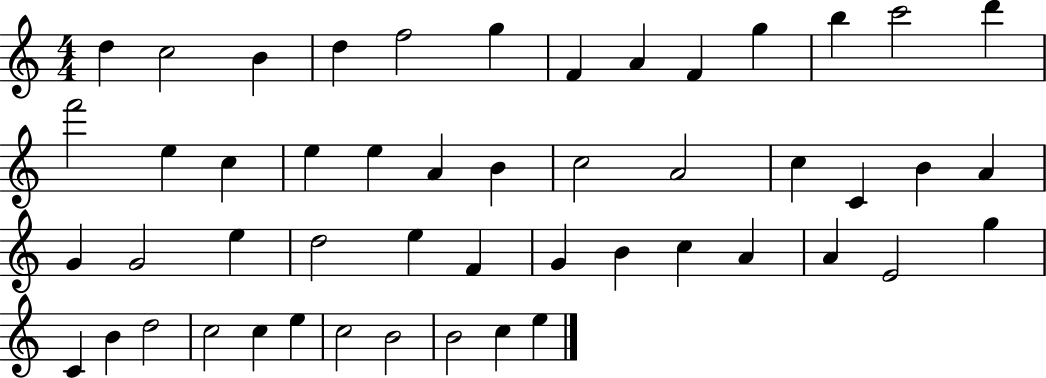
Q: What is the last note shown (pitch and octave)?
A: E5